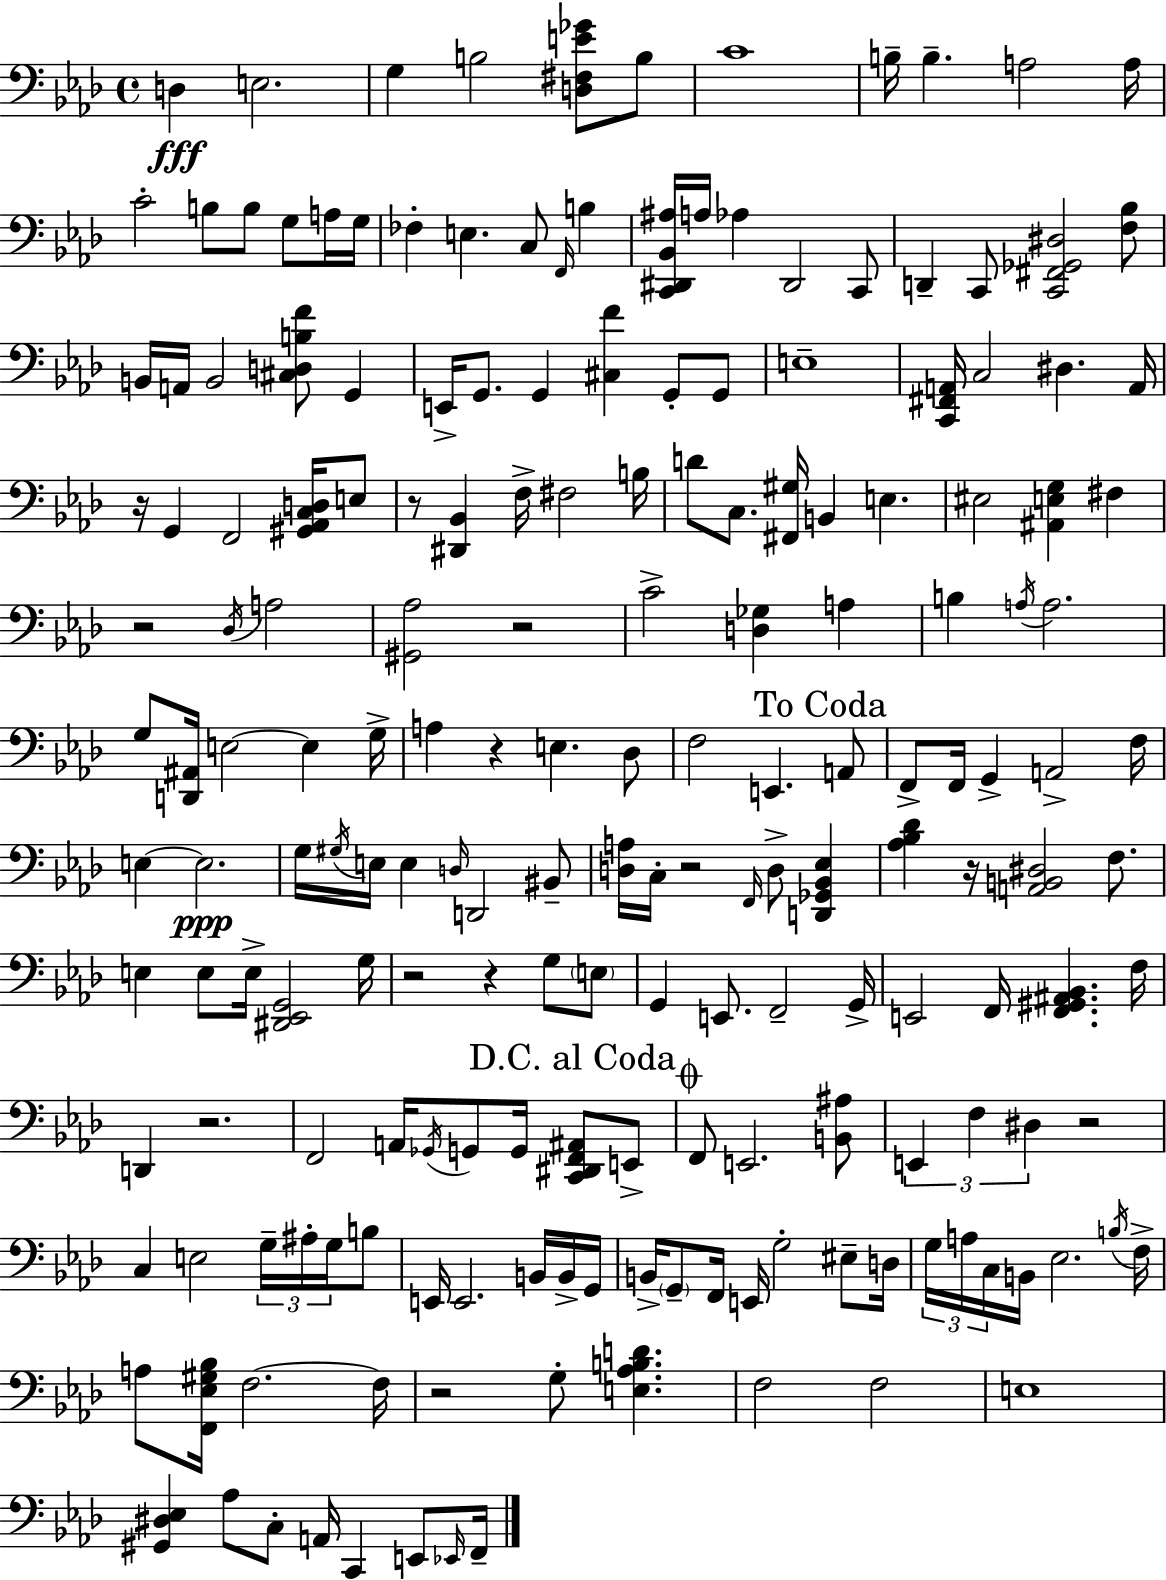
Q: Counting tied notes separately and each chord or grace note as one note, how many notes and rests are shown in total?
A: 188